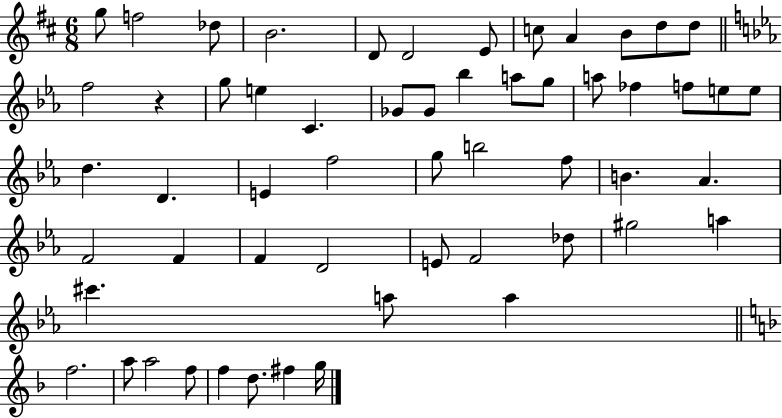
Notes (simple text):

G5/e F5/h Db5/e B4/h. D4/e D4/h E4/e C5/e A4/q B4/e D5/e D5/e F5/h R/q G5/e E5/q C4/q. Gb4/e Gb4/e Bb5/q A5/e G5/e A5/e Fb5/q F5/e E5/e E5/e D5/q. D4/q. E4/q F5/h G5/e B5/h F5/e B4/q. Ab4/q. F4/h F4/q F4/q D4/h E4/e F4/h Db5/e G#5/h A5/q C#6/q. A5/e A5/q F5/h. A5/e A5/h F5/e F5/q D5/e. F#5/q G5/s